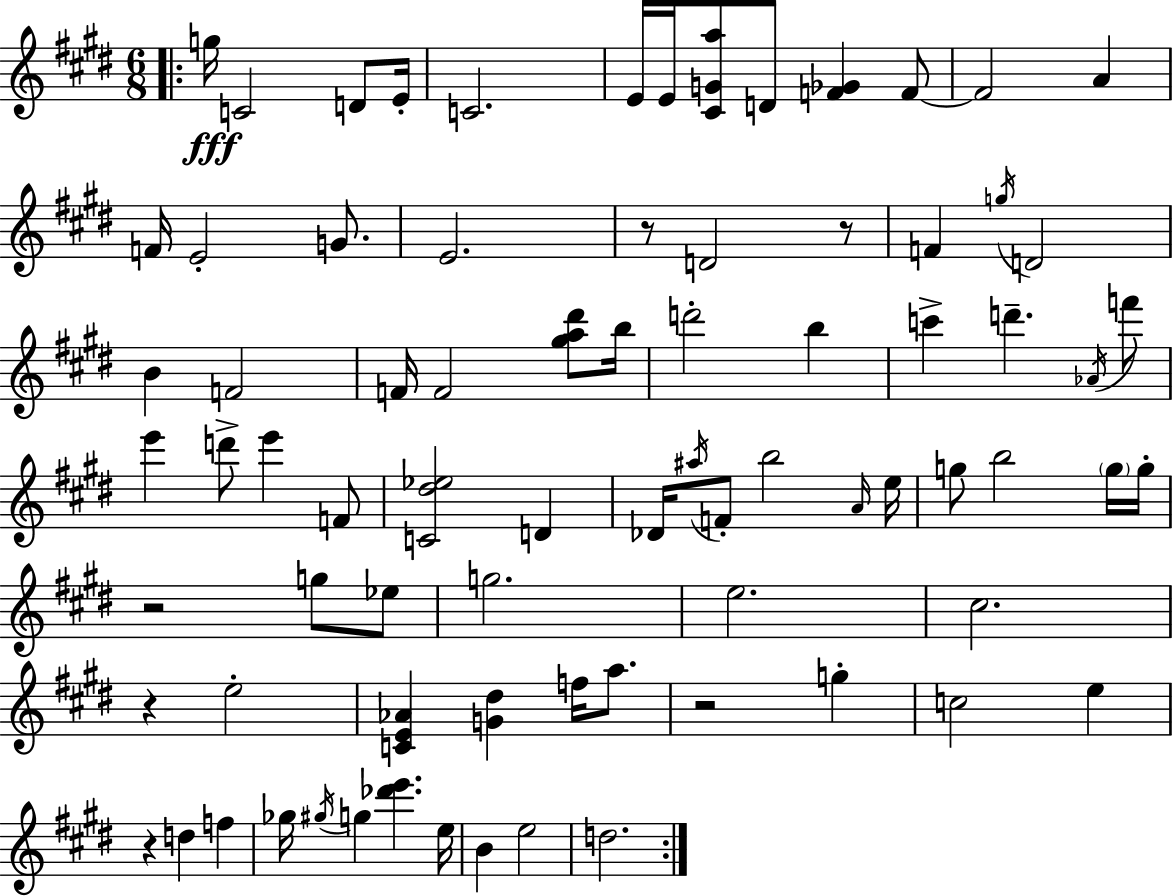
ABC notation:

X:1
T:
M:6/8
L:1/8
K:E
|: !fff!=g/2 =C4 =D .E/2 | =C6 | E/2 E/2 [C=Ga] =D [=F_G]2 =F- | =F4 A2 |
=F/2 .E4 =G3/2 | E6 | z =D4 z | =F2 {/=g/2} =D4 |
B2 =F4 | =F/2 =F4 [gad'] b/2 | .=d'4 b2 | !accent!=c'2 !tenuto!=d'3 {/_A/2} =f' |
e'2 !accent!=d' e'2 =F | [=Cd_e]4 =D2 | _D/2 {/^a/2} .=F b4 {=A/2} e/2 | =g b4 =g/2 .=g/2 |
z4 =g _e | =g6 | e6 | c6 |
z2 .e4 | [=CE_A]2 [=Gd]2 =f/2 =a3/2 | z4 .=g2 | =c4 e2 |
z2 =d2 =f2 | _g/2 {/^g/2} =g2 [_d'e']3 e/2 | B2 e4 | =d6 :|